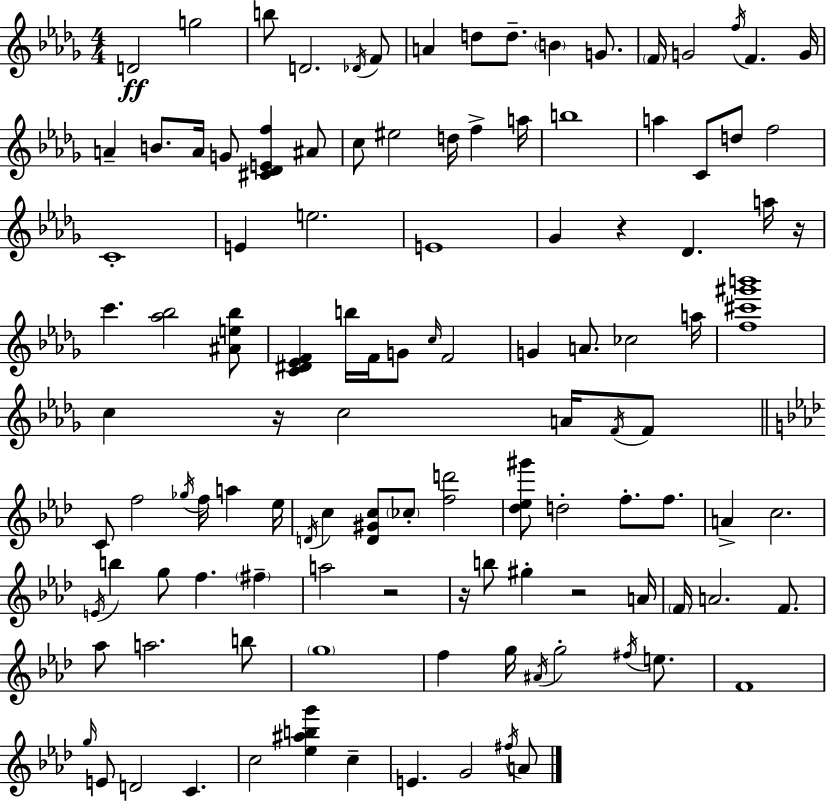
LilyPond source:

{
  \clef treble
  \numericTimeSignature
  \time 4/4
  \key bes \minor
  d'2\ff g''2 | b''8 d'2. \acciaccatura { des'16 } f'8 | a'4 d''8 d''8.-- \parenthesize b'4 g'8. | \parenthesize f'16 g'2 \acciaccatura { f''16 } f'4. g'16 | \break a'4-- b'8. a'16 g'8 <cis' des' e' f''>4 ais'8 | c''8 eis''2 d''16 f''4-> a''16 | b''1 | a''4 c'8 d''8 f''2 | \break c'1-. | e'4 e''2. | e'1 | ges'4 r4 des'4. a''16 r16 | \break c'''4. <aes'' bes''>2 <ais' e'' bes''>8 | <c' dis' ees' f'>4 b''16 f'16 g'8 \grace { c''16 } f'2 | g'4 a'8. ces''2 a''16 | <f'' cis''' gis''' b'''>1 | \break c''4 r16 c''2 a'16 \acciaccatura { f'16 } f'8 | \bar "||" \break \key aes \major c'8 f''2 \acciaccatura { ges''16 } f''16 a''4 ees''16 | \acciaccatura { d'16 } c''4 <d' gis' c''>8 \parenthesize ces''8-. <f'' d'''>2 | <des'' ees'' gis'''>8 d''2-. f''8.-. f''8. | a'4-> c''2. | \break \acciaccatura { e'16 } b''4 g''8 f''4. \parenthesize fis''4-- | a''2 r2 | r16 b''8 gis''4-. r2 a'16 | \parenthesize f'16 a'2. f'8. | \break aes''8 a''2. b''8 | \parenthesize g''1 | f''4 g''16 \acciaccatura { ais'16 } g''2-. \acciaccatura { fis''16 } e''8. | f'1 | \break \grace { g''16 } e'8 d'2 c'4. | c''2 <ees'' ais'' b'' g'''>4 c''4-- | e'4. g'2 \acciaccatura { fis''16 } a'8 | \bar "|."
}